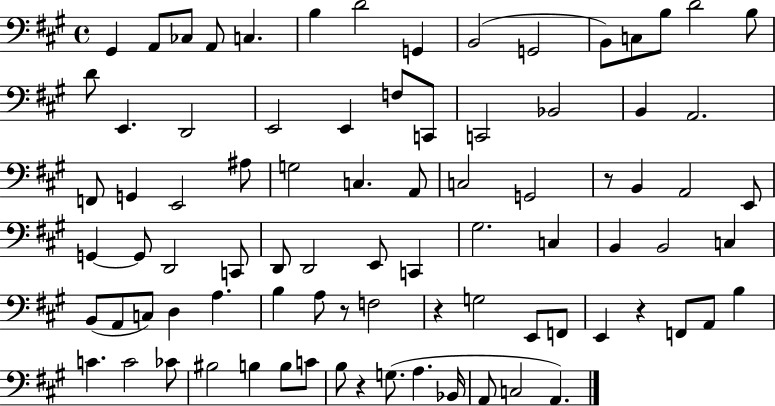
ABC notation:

X:1
T:
M:C
L:1/8
K:A clef=bass
G,,2 A,, _C, A,, =C,3 | B,2 D4 =G,,2 | (B,,4 =G,,4 | B,,) =C, B, D4 B, |
D E,,3 D,,4 | E,,4 E,,2 =F, =C,, | =C,,4 _B,,4 | B,,2 A,,6 |
=F,, =G,,2 E,,4 ^A, | =G,4 =C,3 A,, | =C,4 =G,,4 | z B,,2 A,,4 E,, |
=G,,2- =G,, D,,4 =C,, | D,, D,,4 E,, =C,,2 | G,6 =C,2 | B,,2 B,,4 =C,2 |
(B,, A,, =C,) D,2 A,3 | B,2 A, z =F,4 | z2 =G,4 E,, =F,, | E,,2 z2 =F,, A,, B,2 |
=C3 =C4 _C | ^B,4 =B,2 =B, =C | B, z2 (=G,3/2 A,3 _B,,/2 | A,, =C,4 A,,3) |]